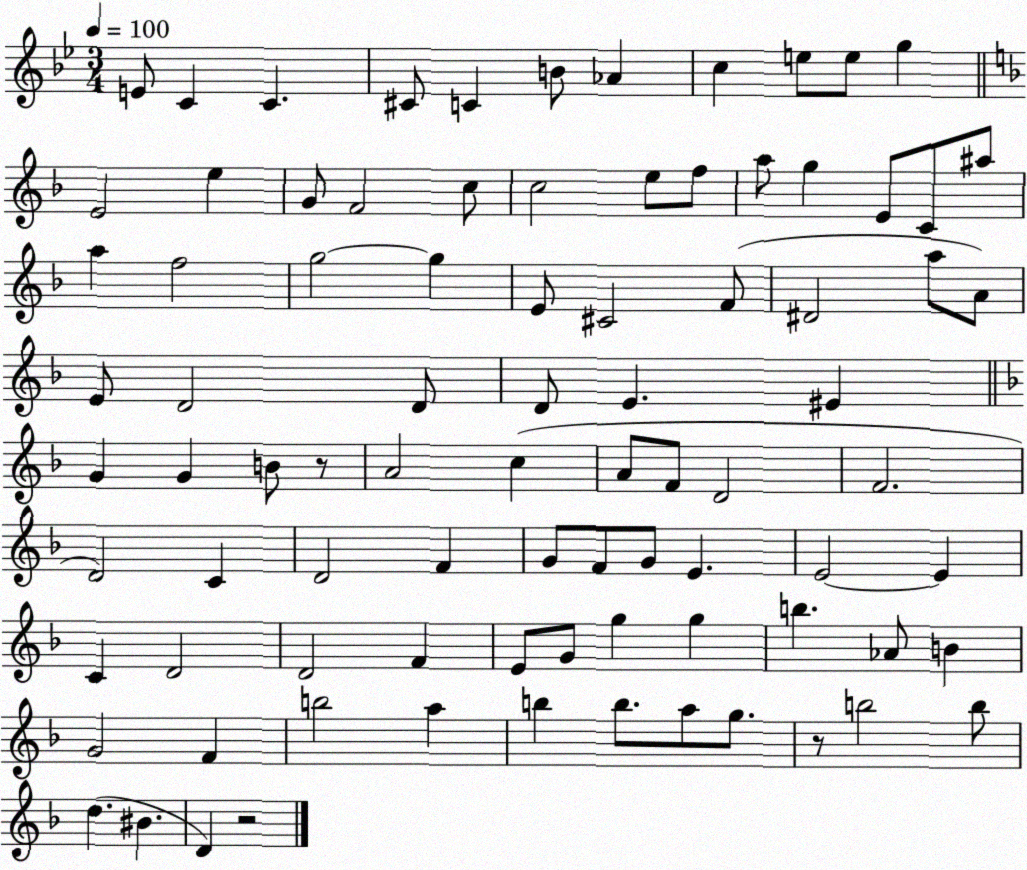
X:1
T:
M:3/4
L:1/8
Q:1/4=100
K:Bb
=E C2 C3 | ^C =C2 =B _A2 | c2 =e =e g2 ||
K:F
E4 e2 | G F4 c | c4 e f | a g2 E C ^a |
a2 f4 | g4- g2 | E ^C4 (F | ^D4 a A) |
E D4 D | D E3 ^E2 ||
K:F
G2 G2 =B z | A4 (c2 | A F D4 | F6 |
D4) C2 | D4 F2 | G F G E3 | E4- E2 |
C2 D4 | D4 F2 | E G g2 g2 | =b3 _A =B2 |
G4 F2 | =b4 a2 | =b2 =b3/2 a g3/2 | z =b4 =b |
(d3 ^B3 | D2) z4 |]